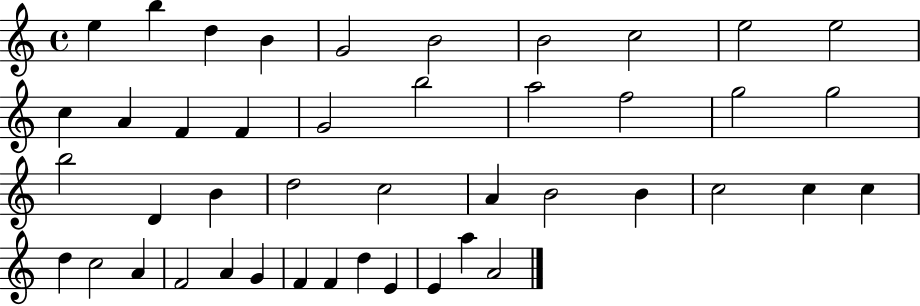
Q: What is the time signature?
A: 4/4